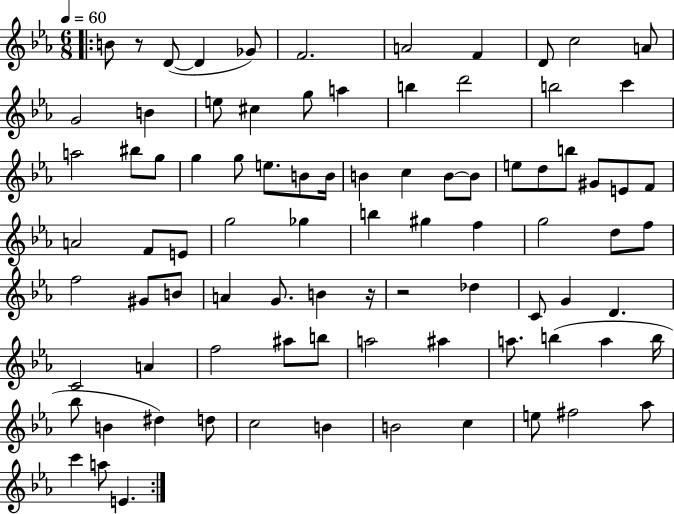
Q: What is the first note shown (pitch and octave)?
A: B4